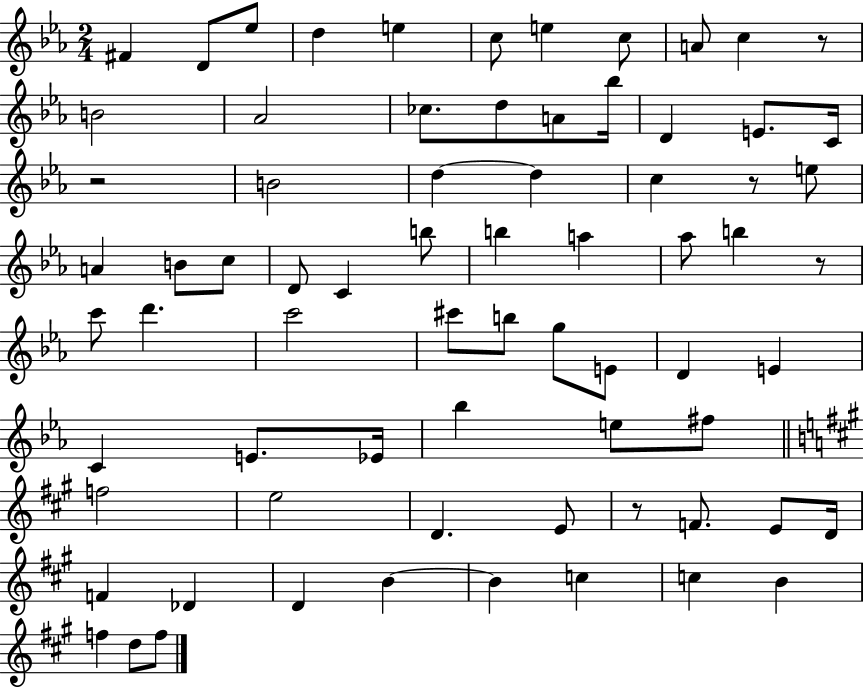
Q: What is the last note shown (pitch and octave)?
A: F5